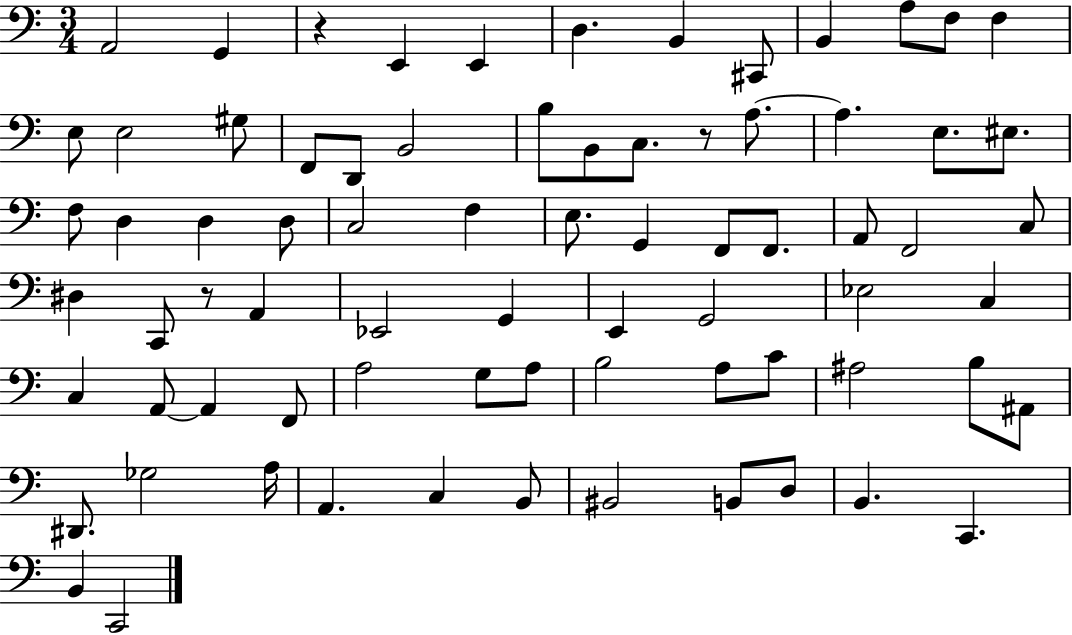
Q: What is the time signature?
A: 3/4